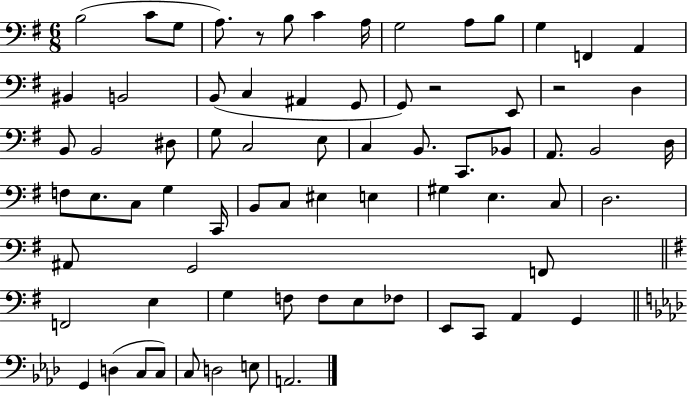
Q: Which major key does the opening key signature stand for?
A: G major